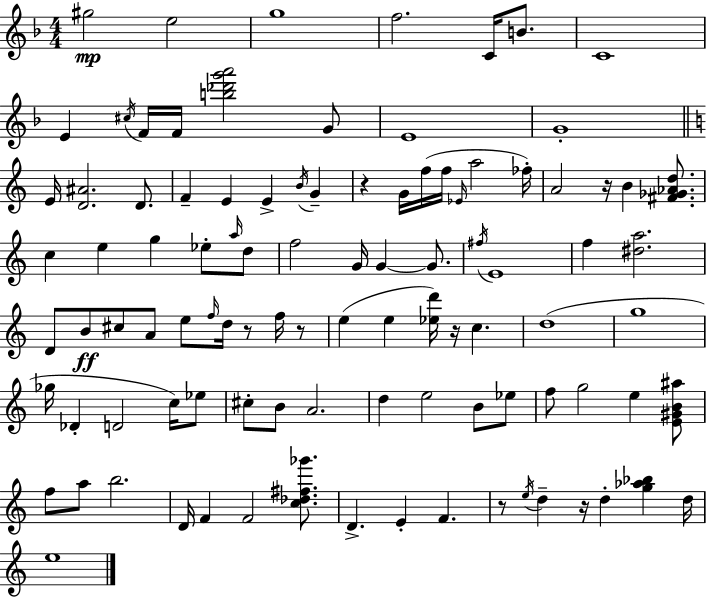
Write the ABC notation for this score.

X:1
T:
M:4/4
L:1/8
K:Dm
!mp!^g4 e4 | g8 | f6 C/2 =B3/2 | C8 |
E2 {/^c/2} F/2 F/2 [=b_d'g'a']4 G | E8 | .G8 ||
K:C
E/2 [D^A]6 D3/2 | !tenuto!F2 E2 !accent!E2 {/B/2} !tenuto!G2 | z2 G/2 (f/2 f/2 {_E/2} a4 ._f/2) | A4 z/2 B2 [^F_G_Ad]3/2 |
c2 e2 g2 ._e {a/2} d | f4 G/2 G2- G3/2 | {/^f/2} E8 | f2 [^da]6 |
D !ff!B ^c A e {f/2} d/2 z f/2 z | (e2 e2 [_ed']/2) z/2 c3 | (d8 | g8 |
_g/2 ._D2 =D4 c/2) _e | .^c B A6 | d2 e4 B _e | f g4 e2 [E^GB^a] |
f a b6 | D/2 F2 F4 [c_d^f_g']3/2 | !accent!D3 .E2 F3 | z {/e/2} !tenuto!d2 z/2 .d2 [g_a_b]2 d/2 |
e8 |]